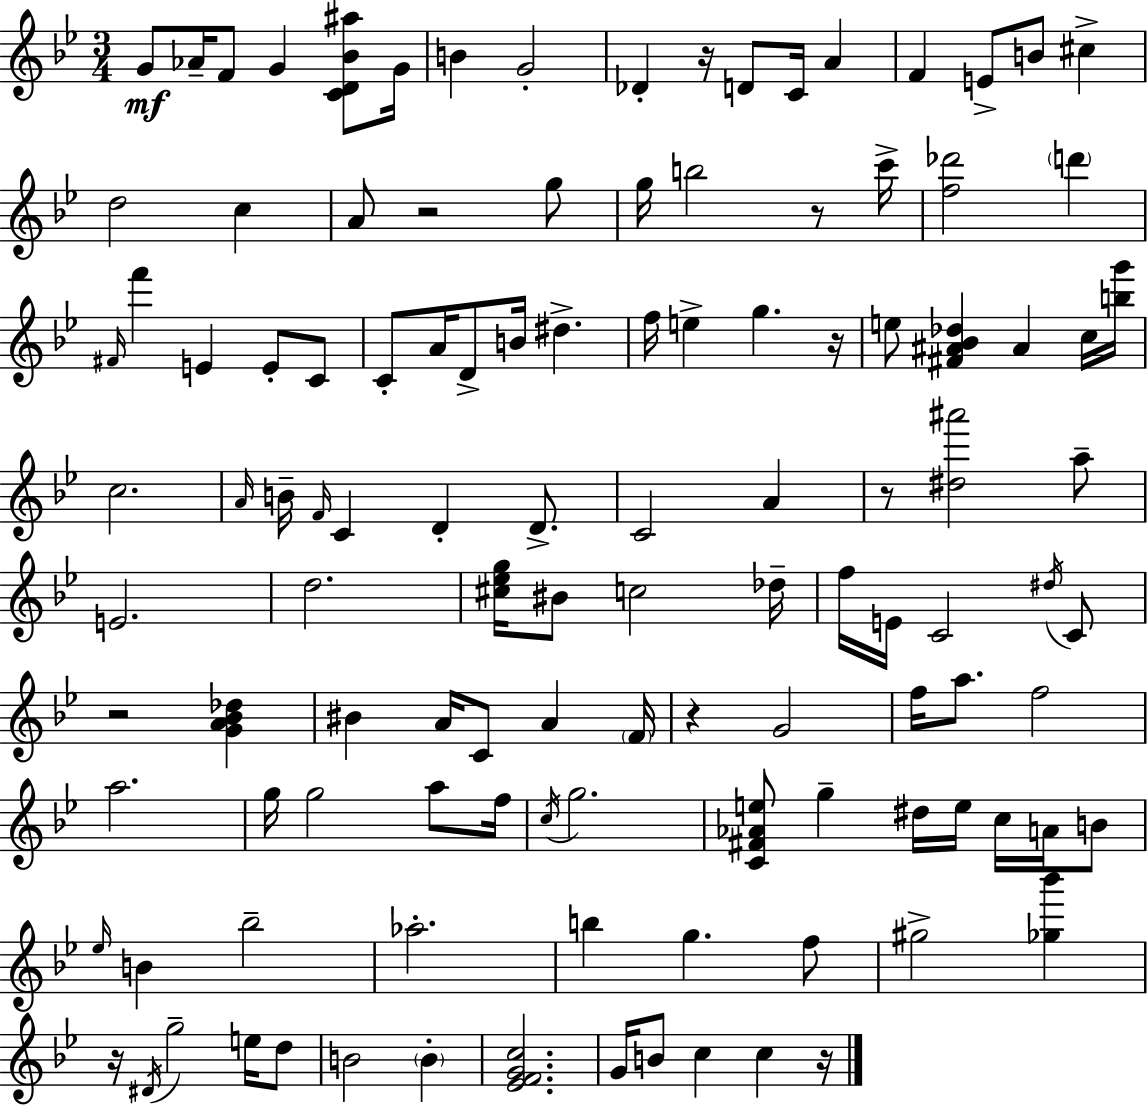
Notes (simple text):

G4/e Ab4/s F4/e G4/q [C4,D4,Bb4,A#5]/e G4/s B4/q G4/h Db4/q R/s D4/e C4/s A4/q F4/q E4/e B4/e C#5/q D5/h C5/q A4/e R/h G5/e G5/s B5/h R/e C6/s [F5,Db6]/h D6/q {F#4/s} F6/q E4/q E4/e C4/e C4/e A4/s D4/e B4/s D#5/q. F5/s E5/q G5/q. R/s E5/e [F#4,A#4,Bb4,Db5]/q A#4/q C5/s [B5,G6]/s C5/h. {A4/s} B4/s {F4/s} C4/q D4/q D4/e. C4/h A4/q R/e [D#5,A#6]/h A5/e E4/h. D5/h. [C#5,Eb5,G5]/s B#4/e C5/h Db5/s F5/s E4/s C4/h {D#5/s} C4/e R/h [G4,A4,Bb4,Db5]/q B#4/q A4/s C4/e A4/q F4/s R/q G4/h F5/s A5/e. F5/h A5/h. G5/s G5/h A5/e F5/s {C5/s} G5/h. [C4,F#4,Ab4,E5]/e G5/q D#5/s E5/s C5/s A4/s B4/e {Eb5/s} B4/q Bb5/h Ab5/h. B5/q G5/q. F5/e G#5/h [Gb5,Bb6]/q R/s {D#4/s} G5/h E5/s D5/e B4/h B4/q [Eb4,F4,G4,C5]/h. G4/s B4/e C5/q C5/q R/s